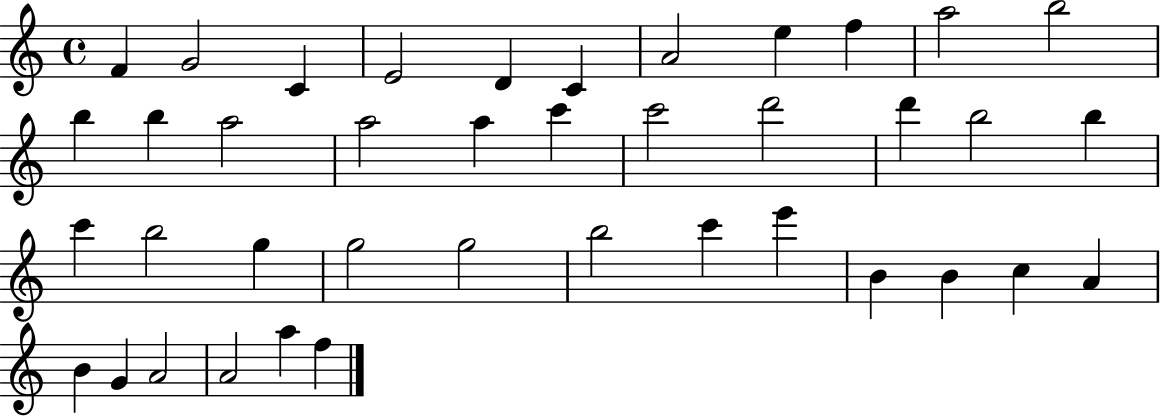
F4/q G4/h C4/q E4/h D4/q C4/q A4/h E5/q F5/q A5/h B5/h B5/q B5/q A5/h A5/h A5/q C6/q C6/h D6/h D6/q B5/h B5/q C6/q B5/h G5/q G5/h G5/h B5/h C6/q E6/q B4/q B4/q C5/q A4/q B4/q G4/q A4/h A4/h A5/q F5/q